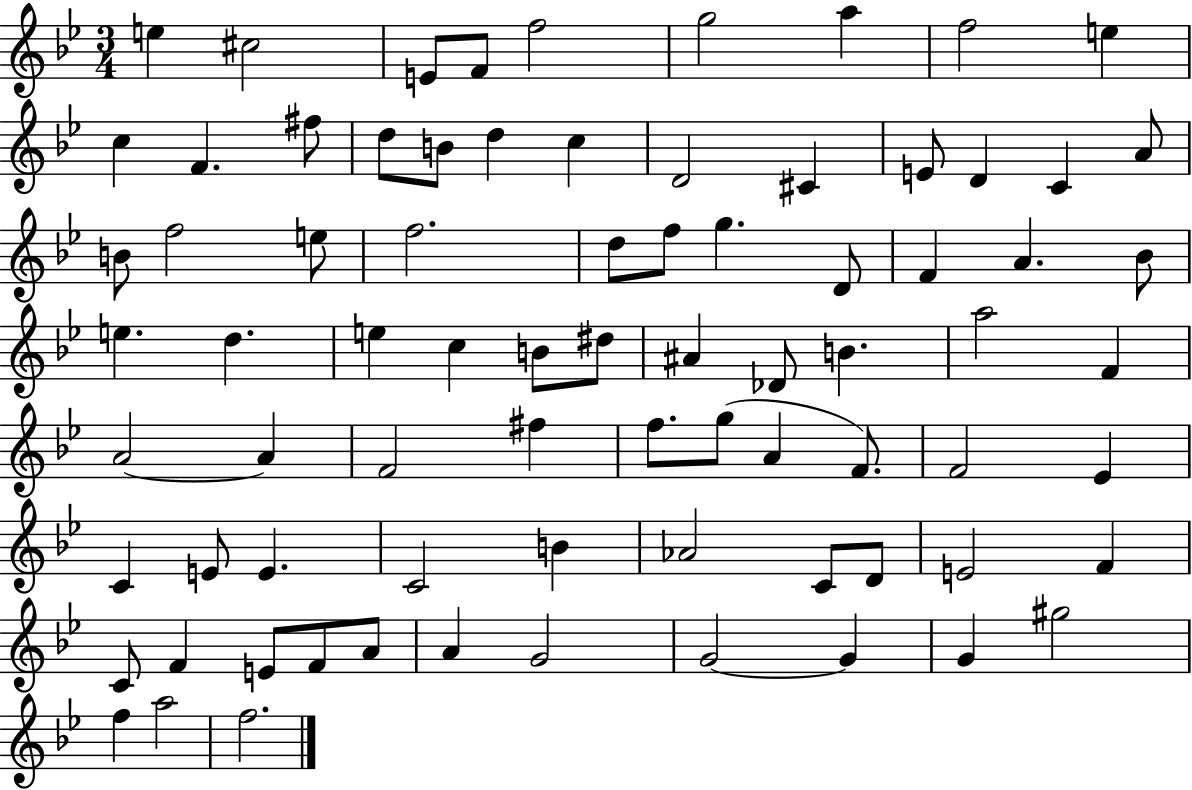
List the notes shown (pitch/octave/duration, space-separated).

E5/q C#5/h E4/e F4/e F5/h G5/h A5/q F5/h E5/q C5/q F4/q. F#5/e D5/e B4/e D5/q C5/q D4/h C#4/q E4/e D4/q C4/q A4/e B4/e F5/h E5/e F5/h. D5/e F5/e G5/q. D4/e F4/q A4/q. Bb4/e E5/q. D5/q. E5/q C5/q B4/e D#5/e A#4/q Db4/e B4/q. A5/h F4/q A4/h A4/q F4/h F#5/q F5/e. G5/e A4/q F4/e. F4/h Eb4/q C4/q E4/e E4/q. C4/h B4/q Ab4/h C4/e D4/e E4/h F4/q C4/e F4/q E4/e F4/e A4/e A4/q G4/h G4/h G4/q G4/q G#5/h F5/q A5/h F5/h.